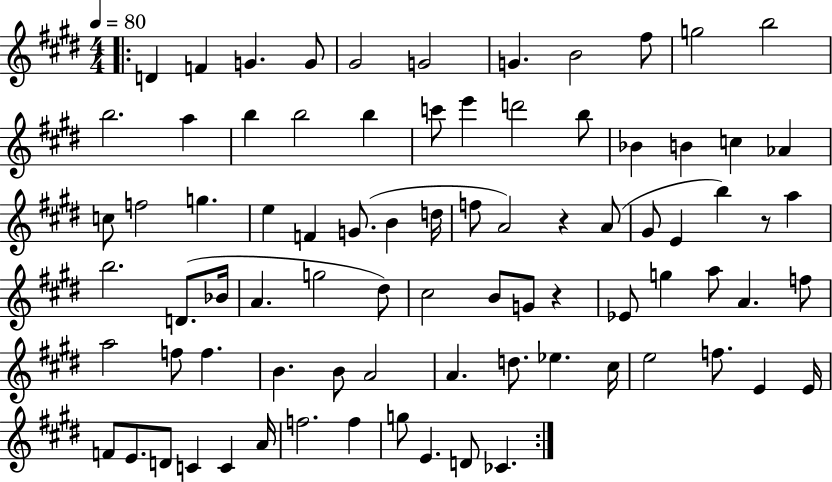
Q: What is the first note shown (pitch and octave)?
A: D4